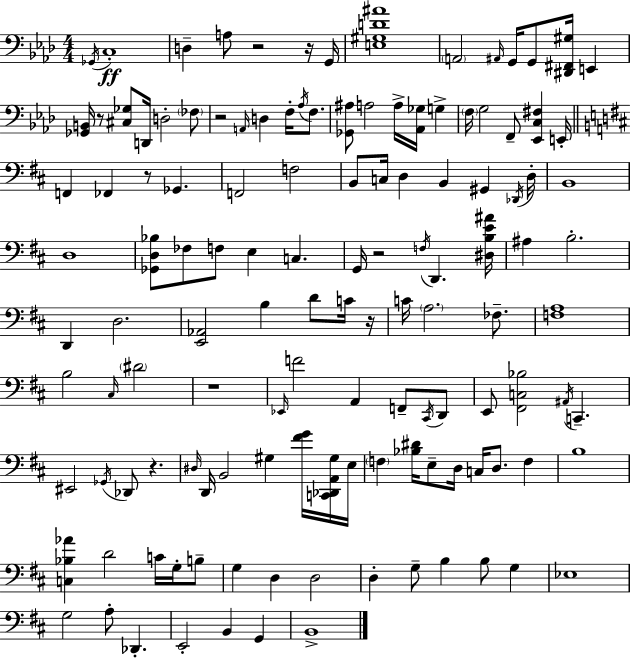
{
  \clef bass
  \numericTimeSignature
  \time 4/4
  \key f \minor
  \acciaccatura { ges,16 }\ff c1-. | d4-- a8 r2 r16 g,16 | <e gis d' ais'>1 | \parenthesize a,2 \grace { ais,16 } g,16 g,8 <dis, fis, gis>16 e,4 | \break <ges, b,>16 r8 <cis ges>8 d,16 d2-. \parenthesize fes8 | r2 \grace { a,16 } d4 f16-. \acciaccatura { aes16 } f8. | <ges, ais>8 a2 a16-> <aes, ges>16 g4-> | \parenthesize f16 g2 f,8-- <ees, c fis>4 e,16-. | \break \bar "||" \break \key d \major f,4 fes,4 r8 ges,4. | f,2 f2 | b,8 c16 d4 b,4 gis,4 \acciaccatura { des,16 } d16-. | b,1 | \break d1 | <ges, d bes>8 fes8 f8 e4 c4. | g,16 r2 \acciaccatura { f16 } d,4. <dis b e' ais'>16 | ais4 b2.-. | \break d,4 d2. | <e, aes,>2 b4 d'8 c'16 r16 | c'16 \parenthesize a2. fes8.-- | <f a>1 | \break b2 \grace { cis16 } \parenthesize dis'2 | r1 | \grace { ees,16 } f'2 a,4 f,8-- \acciaccatura { cis,16 } d,8 | e,8 <fis, c bes>2 \acciaccatura { ais,16 } c,4.-- | \break eis,2 \acciaccatura { ges,16 } des,8 r4. | \grace { dis16 } d,16 b,2 gis4 <fis' g'>16 <c, des, a, gis>16 e16 | \parenthesize f4 <bes dis'>16 e8-- d16 c16 d8. f4 | b1 | \break <c bes aes'>4 d'2 c'16 g16-. b8-- | g4 d4 d2 | d4-. g8-- b4 b8 g4 | ees1 | \break g2 a8-. des,4.-. | e,2-. b,4 g,4 | b,1-> | \bar "|."
}